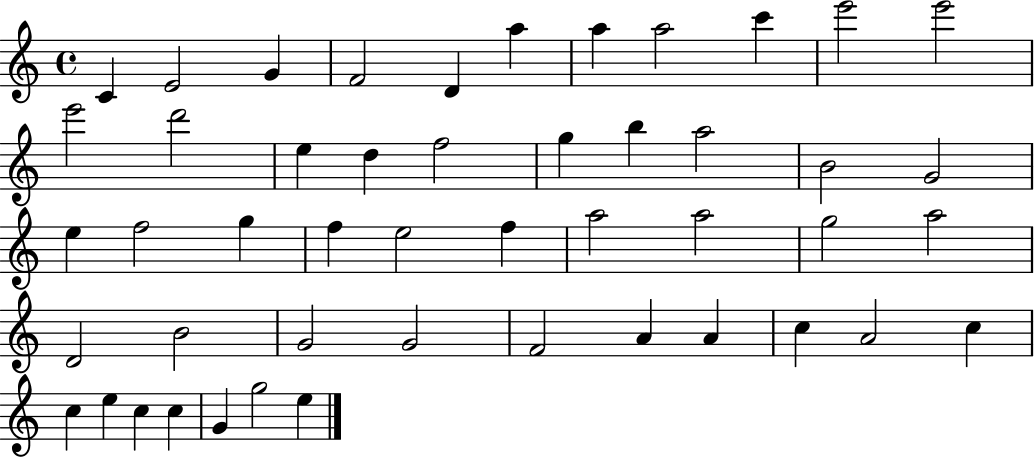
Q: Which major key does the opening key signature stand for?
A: C major